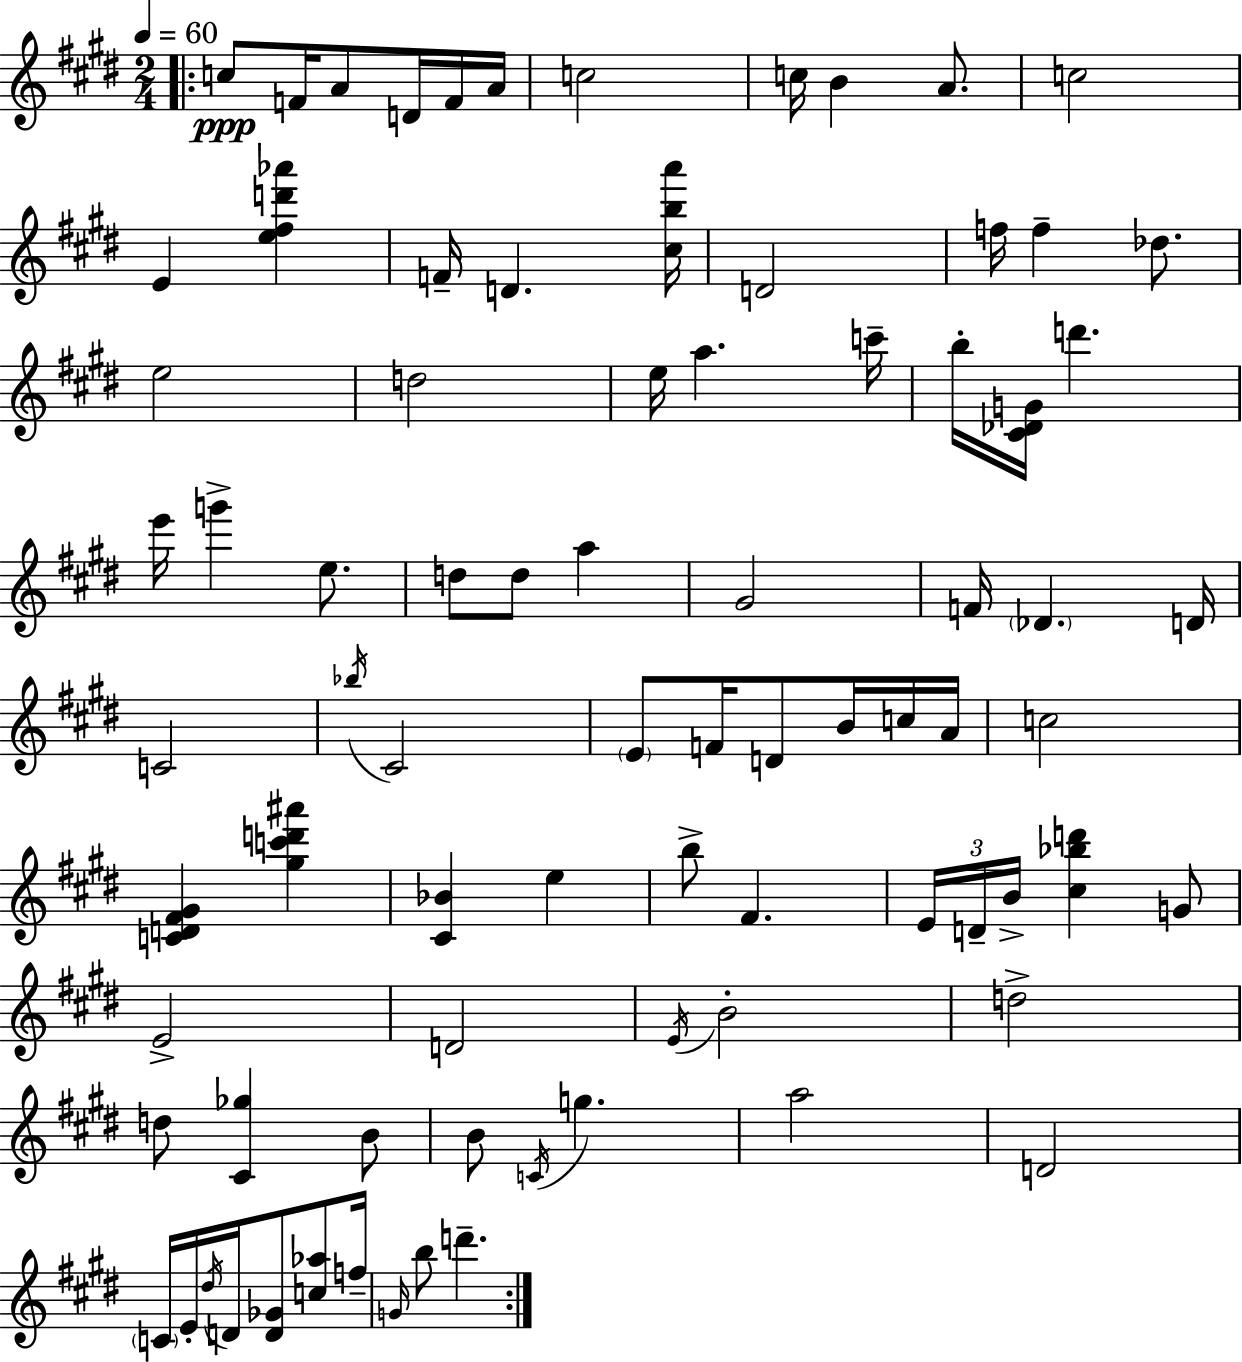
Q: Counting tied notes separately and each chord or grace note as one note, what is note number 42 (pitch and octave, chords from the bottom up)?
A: E4